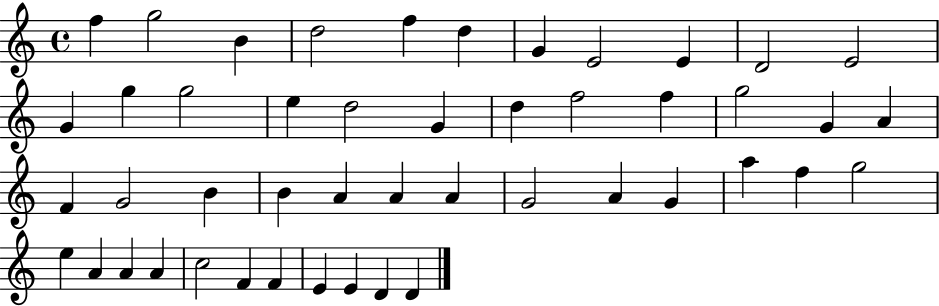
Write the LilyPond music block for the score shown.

{
  \clef treble
  \time 4/4
  \defaultTimeSignature
  \key c \major
  f''4 g''2 b'4 | d''2 f''4 d''4 | g'4 e'2 e'4 | d'2 e'2 | \break g'4 g''4 g''2 | e''4 d''2 g'4 | d''4 f''2 f''4 | g''2 g'4 a'4 | \break f'4 g'2 b'4 | b'4 a'4 a'4 a'4 | g'2 a'4 g'4 | a''4 f''4 g''2 | \break e''4 a'4 a'4 a'4 | c''2 f'4 f'4 | e'4 e'4 d'4 d'4 | \bar "|."
}